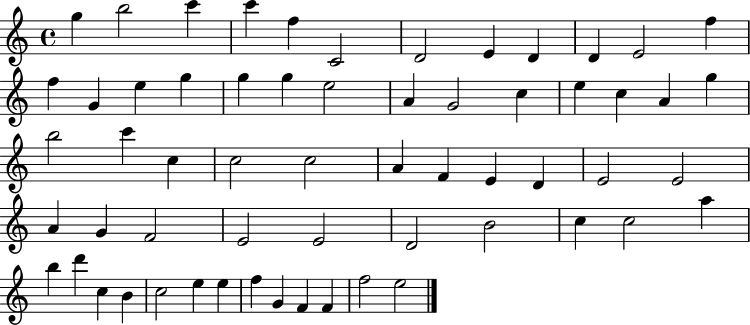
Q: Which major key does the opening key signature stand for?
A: C major